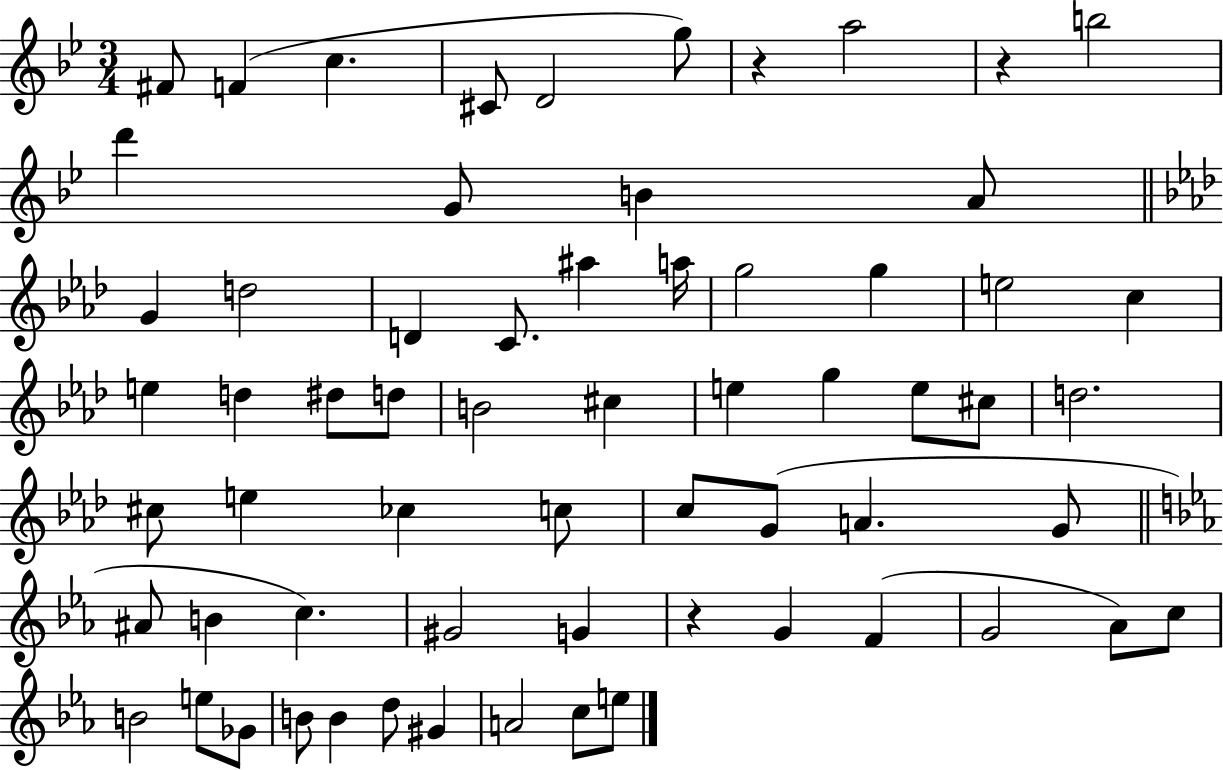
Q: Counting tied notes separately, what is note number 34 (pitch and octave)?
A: C#5